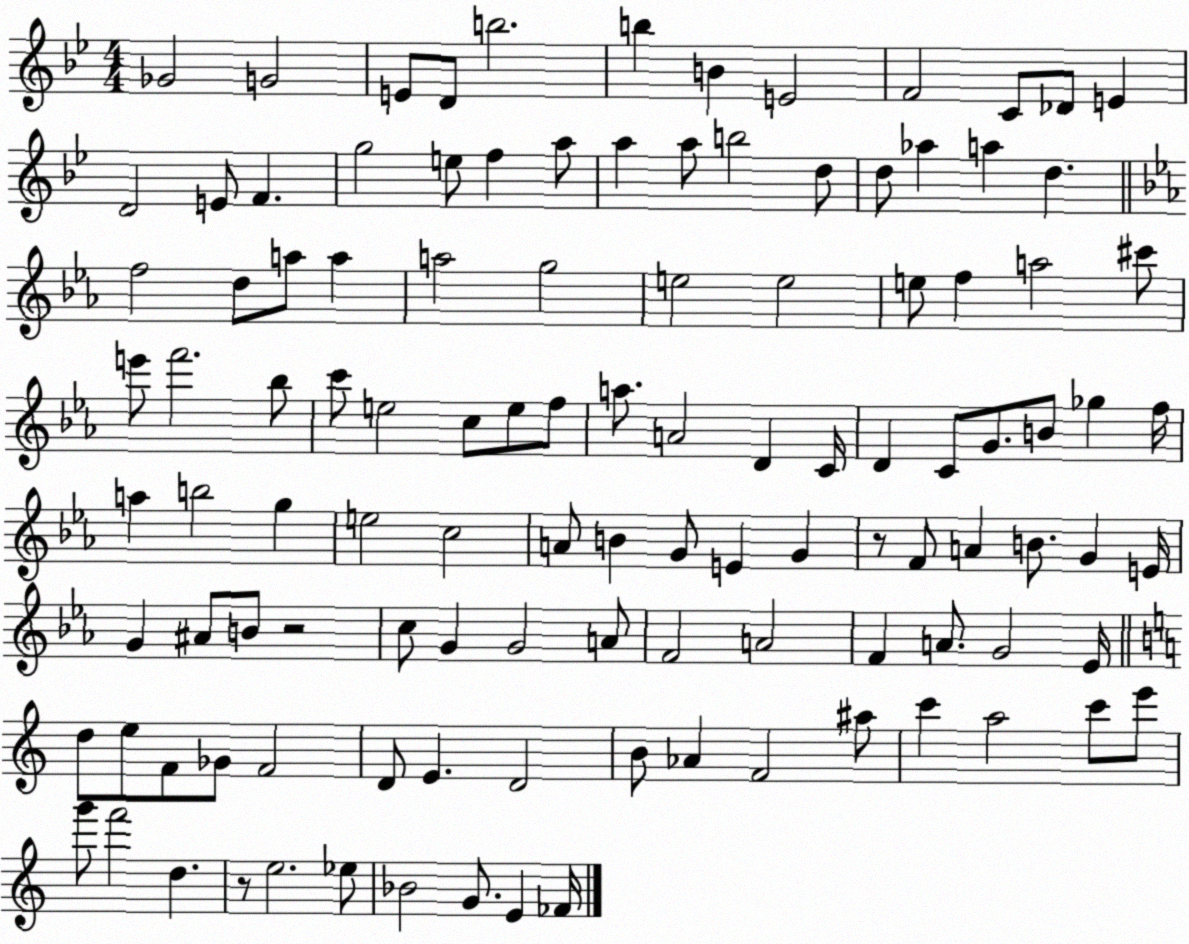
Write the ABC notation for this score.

X:1
T:
M:4/4
L:1/8
K:Bb
_G4 =G4 | =E D =b6 | =b2 =B2 =E4 | F4 C _D =E2 |
D4 =E F3 | g4 =e f2 a | a2 a =b4 d | d _a2 =a2 d3 ||
K:Cm
f4 d =a =a2 | =a4 g4 | =e4 =e4 | =e f2 =a4 ^c' |
=e' f'6 b | c' =e4 c =e f | =a3/2 =A4 D2 C/2 | D2 C G3/2 =B _g2 f/2 |
=a2 =b4 g2 | =e4 c4 | =A =B2 G =E2 G2 | z F =A2 =B3/2 G2 =E/2 |
G2 ^A =B z4 | c G2 G4 =A | F4 =A4 | F2 =A3/2 G4 E/2 ||
K:C
d e F _G F4 | D E3 D4 | B _A2 F4 ^a | c'2 a4 c' e' |
g' f'4 d3 | z e6 _e | _B4 G3/2 E2 _F/2 |]